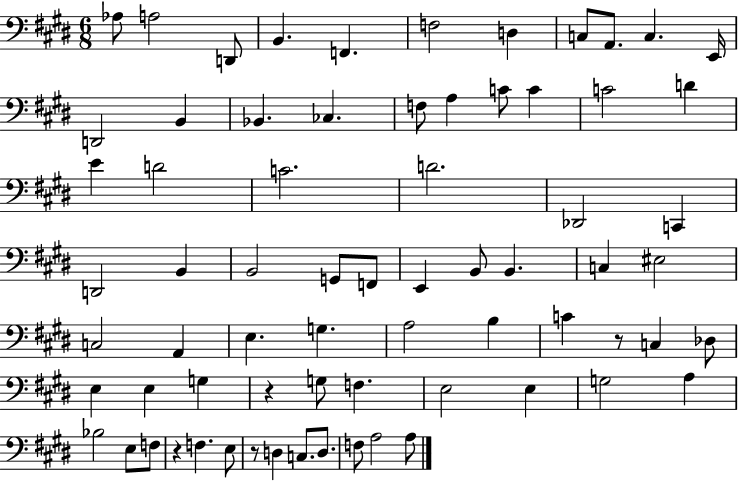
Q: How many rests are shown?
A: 4